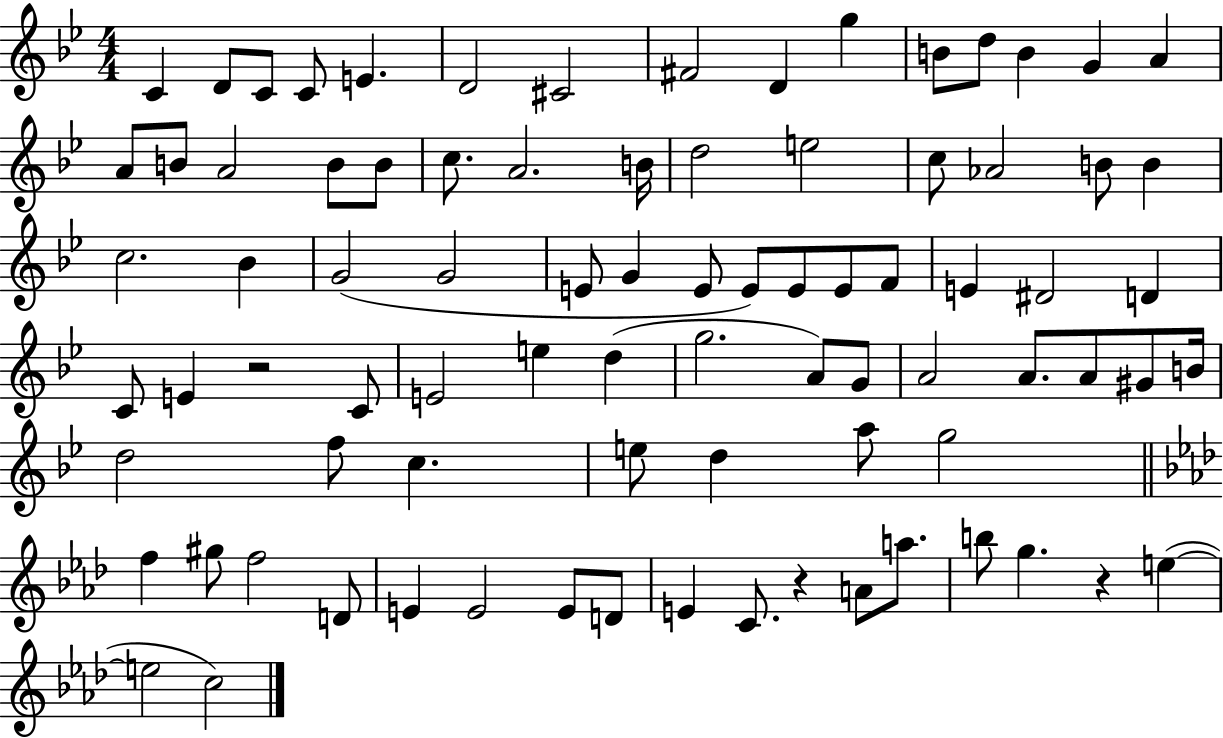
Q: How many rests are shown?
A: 3